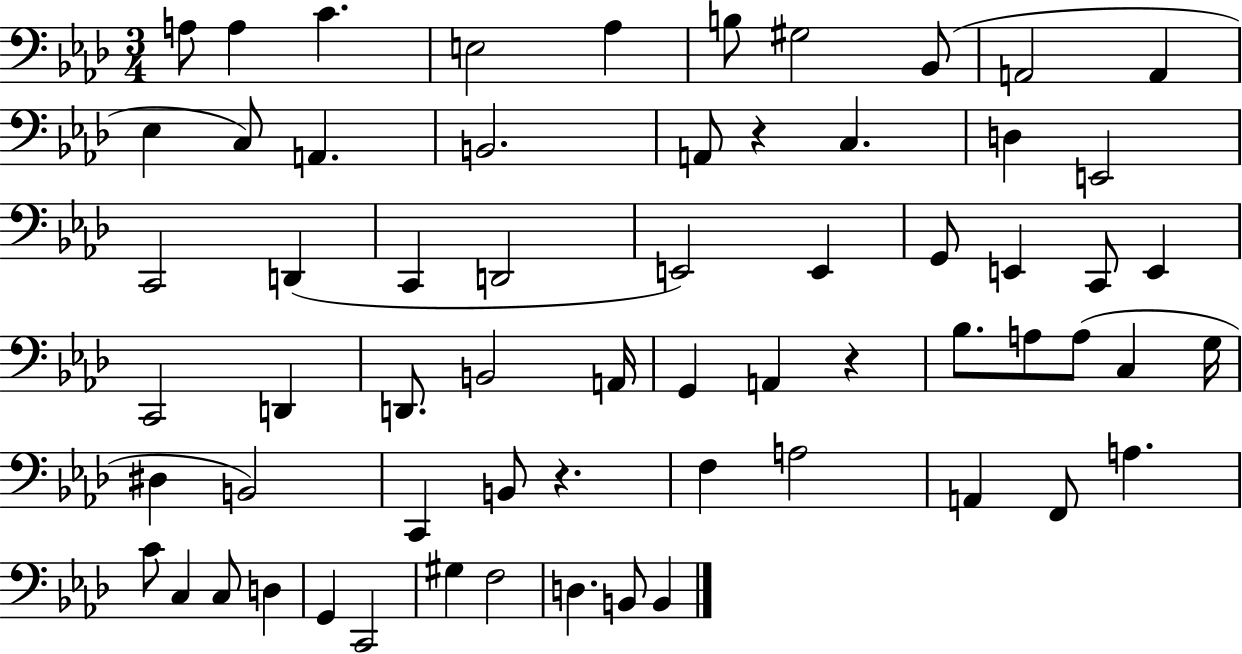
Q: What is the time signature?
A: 3/4